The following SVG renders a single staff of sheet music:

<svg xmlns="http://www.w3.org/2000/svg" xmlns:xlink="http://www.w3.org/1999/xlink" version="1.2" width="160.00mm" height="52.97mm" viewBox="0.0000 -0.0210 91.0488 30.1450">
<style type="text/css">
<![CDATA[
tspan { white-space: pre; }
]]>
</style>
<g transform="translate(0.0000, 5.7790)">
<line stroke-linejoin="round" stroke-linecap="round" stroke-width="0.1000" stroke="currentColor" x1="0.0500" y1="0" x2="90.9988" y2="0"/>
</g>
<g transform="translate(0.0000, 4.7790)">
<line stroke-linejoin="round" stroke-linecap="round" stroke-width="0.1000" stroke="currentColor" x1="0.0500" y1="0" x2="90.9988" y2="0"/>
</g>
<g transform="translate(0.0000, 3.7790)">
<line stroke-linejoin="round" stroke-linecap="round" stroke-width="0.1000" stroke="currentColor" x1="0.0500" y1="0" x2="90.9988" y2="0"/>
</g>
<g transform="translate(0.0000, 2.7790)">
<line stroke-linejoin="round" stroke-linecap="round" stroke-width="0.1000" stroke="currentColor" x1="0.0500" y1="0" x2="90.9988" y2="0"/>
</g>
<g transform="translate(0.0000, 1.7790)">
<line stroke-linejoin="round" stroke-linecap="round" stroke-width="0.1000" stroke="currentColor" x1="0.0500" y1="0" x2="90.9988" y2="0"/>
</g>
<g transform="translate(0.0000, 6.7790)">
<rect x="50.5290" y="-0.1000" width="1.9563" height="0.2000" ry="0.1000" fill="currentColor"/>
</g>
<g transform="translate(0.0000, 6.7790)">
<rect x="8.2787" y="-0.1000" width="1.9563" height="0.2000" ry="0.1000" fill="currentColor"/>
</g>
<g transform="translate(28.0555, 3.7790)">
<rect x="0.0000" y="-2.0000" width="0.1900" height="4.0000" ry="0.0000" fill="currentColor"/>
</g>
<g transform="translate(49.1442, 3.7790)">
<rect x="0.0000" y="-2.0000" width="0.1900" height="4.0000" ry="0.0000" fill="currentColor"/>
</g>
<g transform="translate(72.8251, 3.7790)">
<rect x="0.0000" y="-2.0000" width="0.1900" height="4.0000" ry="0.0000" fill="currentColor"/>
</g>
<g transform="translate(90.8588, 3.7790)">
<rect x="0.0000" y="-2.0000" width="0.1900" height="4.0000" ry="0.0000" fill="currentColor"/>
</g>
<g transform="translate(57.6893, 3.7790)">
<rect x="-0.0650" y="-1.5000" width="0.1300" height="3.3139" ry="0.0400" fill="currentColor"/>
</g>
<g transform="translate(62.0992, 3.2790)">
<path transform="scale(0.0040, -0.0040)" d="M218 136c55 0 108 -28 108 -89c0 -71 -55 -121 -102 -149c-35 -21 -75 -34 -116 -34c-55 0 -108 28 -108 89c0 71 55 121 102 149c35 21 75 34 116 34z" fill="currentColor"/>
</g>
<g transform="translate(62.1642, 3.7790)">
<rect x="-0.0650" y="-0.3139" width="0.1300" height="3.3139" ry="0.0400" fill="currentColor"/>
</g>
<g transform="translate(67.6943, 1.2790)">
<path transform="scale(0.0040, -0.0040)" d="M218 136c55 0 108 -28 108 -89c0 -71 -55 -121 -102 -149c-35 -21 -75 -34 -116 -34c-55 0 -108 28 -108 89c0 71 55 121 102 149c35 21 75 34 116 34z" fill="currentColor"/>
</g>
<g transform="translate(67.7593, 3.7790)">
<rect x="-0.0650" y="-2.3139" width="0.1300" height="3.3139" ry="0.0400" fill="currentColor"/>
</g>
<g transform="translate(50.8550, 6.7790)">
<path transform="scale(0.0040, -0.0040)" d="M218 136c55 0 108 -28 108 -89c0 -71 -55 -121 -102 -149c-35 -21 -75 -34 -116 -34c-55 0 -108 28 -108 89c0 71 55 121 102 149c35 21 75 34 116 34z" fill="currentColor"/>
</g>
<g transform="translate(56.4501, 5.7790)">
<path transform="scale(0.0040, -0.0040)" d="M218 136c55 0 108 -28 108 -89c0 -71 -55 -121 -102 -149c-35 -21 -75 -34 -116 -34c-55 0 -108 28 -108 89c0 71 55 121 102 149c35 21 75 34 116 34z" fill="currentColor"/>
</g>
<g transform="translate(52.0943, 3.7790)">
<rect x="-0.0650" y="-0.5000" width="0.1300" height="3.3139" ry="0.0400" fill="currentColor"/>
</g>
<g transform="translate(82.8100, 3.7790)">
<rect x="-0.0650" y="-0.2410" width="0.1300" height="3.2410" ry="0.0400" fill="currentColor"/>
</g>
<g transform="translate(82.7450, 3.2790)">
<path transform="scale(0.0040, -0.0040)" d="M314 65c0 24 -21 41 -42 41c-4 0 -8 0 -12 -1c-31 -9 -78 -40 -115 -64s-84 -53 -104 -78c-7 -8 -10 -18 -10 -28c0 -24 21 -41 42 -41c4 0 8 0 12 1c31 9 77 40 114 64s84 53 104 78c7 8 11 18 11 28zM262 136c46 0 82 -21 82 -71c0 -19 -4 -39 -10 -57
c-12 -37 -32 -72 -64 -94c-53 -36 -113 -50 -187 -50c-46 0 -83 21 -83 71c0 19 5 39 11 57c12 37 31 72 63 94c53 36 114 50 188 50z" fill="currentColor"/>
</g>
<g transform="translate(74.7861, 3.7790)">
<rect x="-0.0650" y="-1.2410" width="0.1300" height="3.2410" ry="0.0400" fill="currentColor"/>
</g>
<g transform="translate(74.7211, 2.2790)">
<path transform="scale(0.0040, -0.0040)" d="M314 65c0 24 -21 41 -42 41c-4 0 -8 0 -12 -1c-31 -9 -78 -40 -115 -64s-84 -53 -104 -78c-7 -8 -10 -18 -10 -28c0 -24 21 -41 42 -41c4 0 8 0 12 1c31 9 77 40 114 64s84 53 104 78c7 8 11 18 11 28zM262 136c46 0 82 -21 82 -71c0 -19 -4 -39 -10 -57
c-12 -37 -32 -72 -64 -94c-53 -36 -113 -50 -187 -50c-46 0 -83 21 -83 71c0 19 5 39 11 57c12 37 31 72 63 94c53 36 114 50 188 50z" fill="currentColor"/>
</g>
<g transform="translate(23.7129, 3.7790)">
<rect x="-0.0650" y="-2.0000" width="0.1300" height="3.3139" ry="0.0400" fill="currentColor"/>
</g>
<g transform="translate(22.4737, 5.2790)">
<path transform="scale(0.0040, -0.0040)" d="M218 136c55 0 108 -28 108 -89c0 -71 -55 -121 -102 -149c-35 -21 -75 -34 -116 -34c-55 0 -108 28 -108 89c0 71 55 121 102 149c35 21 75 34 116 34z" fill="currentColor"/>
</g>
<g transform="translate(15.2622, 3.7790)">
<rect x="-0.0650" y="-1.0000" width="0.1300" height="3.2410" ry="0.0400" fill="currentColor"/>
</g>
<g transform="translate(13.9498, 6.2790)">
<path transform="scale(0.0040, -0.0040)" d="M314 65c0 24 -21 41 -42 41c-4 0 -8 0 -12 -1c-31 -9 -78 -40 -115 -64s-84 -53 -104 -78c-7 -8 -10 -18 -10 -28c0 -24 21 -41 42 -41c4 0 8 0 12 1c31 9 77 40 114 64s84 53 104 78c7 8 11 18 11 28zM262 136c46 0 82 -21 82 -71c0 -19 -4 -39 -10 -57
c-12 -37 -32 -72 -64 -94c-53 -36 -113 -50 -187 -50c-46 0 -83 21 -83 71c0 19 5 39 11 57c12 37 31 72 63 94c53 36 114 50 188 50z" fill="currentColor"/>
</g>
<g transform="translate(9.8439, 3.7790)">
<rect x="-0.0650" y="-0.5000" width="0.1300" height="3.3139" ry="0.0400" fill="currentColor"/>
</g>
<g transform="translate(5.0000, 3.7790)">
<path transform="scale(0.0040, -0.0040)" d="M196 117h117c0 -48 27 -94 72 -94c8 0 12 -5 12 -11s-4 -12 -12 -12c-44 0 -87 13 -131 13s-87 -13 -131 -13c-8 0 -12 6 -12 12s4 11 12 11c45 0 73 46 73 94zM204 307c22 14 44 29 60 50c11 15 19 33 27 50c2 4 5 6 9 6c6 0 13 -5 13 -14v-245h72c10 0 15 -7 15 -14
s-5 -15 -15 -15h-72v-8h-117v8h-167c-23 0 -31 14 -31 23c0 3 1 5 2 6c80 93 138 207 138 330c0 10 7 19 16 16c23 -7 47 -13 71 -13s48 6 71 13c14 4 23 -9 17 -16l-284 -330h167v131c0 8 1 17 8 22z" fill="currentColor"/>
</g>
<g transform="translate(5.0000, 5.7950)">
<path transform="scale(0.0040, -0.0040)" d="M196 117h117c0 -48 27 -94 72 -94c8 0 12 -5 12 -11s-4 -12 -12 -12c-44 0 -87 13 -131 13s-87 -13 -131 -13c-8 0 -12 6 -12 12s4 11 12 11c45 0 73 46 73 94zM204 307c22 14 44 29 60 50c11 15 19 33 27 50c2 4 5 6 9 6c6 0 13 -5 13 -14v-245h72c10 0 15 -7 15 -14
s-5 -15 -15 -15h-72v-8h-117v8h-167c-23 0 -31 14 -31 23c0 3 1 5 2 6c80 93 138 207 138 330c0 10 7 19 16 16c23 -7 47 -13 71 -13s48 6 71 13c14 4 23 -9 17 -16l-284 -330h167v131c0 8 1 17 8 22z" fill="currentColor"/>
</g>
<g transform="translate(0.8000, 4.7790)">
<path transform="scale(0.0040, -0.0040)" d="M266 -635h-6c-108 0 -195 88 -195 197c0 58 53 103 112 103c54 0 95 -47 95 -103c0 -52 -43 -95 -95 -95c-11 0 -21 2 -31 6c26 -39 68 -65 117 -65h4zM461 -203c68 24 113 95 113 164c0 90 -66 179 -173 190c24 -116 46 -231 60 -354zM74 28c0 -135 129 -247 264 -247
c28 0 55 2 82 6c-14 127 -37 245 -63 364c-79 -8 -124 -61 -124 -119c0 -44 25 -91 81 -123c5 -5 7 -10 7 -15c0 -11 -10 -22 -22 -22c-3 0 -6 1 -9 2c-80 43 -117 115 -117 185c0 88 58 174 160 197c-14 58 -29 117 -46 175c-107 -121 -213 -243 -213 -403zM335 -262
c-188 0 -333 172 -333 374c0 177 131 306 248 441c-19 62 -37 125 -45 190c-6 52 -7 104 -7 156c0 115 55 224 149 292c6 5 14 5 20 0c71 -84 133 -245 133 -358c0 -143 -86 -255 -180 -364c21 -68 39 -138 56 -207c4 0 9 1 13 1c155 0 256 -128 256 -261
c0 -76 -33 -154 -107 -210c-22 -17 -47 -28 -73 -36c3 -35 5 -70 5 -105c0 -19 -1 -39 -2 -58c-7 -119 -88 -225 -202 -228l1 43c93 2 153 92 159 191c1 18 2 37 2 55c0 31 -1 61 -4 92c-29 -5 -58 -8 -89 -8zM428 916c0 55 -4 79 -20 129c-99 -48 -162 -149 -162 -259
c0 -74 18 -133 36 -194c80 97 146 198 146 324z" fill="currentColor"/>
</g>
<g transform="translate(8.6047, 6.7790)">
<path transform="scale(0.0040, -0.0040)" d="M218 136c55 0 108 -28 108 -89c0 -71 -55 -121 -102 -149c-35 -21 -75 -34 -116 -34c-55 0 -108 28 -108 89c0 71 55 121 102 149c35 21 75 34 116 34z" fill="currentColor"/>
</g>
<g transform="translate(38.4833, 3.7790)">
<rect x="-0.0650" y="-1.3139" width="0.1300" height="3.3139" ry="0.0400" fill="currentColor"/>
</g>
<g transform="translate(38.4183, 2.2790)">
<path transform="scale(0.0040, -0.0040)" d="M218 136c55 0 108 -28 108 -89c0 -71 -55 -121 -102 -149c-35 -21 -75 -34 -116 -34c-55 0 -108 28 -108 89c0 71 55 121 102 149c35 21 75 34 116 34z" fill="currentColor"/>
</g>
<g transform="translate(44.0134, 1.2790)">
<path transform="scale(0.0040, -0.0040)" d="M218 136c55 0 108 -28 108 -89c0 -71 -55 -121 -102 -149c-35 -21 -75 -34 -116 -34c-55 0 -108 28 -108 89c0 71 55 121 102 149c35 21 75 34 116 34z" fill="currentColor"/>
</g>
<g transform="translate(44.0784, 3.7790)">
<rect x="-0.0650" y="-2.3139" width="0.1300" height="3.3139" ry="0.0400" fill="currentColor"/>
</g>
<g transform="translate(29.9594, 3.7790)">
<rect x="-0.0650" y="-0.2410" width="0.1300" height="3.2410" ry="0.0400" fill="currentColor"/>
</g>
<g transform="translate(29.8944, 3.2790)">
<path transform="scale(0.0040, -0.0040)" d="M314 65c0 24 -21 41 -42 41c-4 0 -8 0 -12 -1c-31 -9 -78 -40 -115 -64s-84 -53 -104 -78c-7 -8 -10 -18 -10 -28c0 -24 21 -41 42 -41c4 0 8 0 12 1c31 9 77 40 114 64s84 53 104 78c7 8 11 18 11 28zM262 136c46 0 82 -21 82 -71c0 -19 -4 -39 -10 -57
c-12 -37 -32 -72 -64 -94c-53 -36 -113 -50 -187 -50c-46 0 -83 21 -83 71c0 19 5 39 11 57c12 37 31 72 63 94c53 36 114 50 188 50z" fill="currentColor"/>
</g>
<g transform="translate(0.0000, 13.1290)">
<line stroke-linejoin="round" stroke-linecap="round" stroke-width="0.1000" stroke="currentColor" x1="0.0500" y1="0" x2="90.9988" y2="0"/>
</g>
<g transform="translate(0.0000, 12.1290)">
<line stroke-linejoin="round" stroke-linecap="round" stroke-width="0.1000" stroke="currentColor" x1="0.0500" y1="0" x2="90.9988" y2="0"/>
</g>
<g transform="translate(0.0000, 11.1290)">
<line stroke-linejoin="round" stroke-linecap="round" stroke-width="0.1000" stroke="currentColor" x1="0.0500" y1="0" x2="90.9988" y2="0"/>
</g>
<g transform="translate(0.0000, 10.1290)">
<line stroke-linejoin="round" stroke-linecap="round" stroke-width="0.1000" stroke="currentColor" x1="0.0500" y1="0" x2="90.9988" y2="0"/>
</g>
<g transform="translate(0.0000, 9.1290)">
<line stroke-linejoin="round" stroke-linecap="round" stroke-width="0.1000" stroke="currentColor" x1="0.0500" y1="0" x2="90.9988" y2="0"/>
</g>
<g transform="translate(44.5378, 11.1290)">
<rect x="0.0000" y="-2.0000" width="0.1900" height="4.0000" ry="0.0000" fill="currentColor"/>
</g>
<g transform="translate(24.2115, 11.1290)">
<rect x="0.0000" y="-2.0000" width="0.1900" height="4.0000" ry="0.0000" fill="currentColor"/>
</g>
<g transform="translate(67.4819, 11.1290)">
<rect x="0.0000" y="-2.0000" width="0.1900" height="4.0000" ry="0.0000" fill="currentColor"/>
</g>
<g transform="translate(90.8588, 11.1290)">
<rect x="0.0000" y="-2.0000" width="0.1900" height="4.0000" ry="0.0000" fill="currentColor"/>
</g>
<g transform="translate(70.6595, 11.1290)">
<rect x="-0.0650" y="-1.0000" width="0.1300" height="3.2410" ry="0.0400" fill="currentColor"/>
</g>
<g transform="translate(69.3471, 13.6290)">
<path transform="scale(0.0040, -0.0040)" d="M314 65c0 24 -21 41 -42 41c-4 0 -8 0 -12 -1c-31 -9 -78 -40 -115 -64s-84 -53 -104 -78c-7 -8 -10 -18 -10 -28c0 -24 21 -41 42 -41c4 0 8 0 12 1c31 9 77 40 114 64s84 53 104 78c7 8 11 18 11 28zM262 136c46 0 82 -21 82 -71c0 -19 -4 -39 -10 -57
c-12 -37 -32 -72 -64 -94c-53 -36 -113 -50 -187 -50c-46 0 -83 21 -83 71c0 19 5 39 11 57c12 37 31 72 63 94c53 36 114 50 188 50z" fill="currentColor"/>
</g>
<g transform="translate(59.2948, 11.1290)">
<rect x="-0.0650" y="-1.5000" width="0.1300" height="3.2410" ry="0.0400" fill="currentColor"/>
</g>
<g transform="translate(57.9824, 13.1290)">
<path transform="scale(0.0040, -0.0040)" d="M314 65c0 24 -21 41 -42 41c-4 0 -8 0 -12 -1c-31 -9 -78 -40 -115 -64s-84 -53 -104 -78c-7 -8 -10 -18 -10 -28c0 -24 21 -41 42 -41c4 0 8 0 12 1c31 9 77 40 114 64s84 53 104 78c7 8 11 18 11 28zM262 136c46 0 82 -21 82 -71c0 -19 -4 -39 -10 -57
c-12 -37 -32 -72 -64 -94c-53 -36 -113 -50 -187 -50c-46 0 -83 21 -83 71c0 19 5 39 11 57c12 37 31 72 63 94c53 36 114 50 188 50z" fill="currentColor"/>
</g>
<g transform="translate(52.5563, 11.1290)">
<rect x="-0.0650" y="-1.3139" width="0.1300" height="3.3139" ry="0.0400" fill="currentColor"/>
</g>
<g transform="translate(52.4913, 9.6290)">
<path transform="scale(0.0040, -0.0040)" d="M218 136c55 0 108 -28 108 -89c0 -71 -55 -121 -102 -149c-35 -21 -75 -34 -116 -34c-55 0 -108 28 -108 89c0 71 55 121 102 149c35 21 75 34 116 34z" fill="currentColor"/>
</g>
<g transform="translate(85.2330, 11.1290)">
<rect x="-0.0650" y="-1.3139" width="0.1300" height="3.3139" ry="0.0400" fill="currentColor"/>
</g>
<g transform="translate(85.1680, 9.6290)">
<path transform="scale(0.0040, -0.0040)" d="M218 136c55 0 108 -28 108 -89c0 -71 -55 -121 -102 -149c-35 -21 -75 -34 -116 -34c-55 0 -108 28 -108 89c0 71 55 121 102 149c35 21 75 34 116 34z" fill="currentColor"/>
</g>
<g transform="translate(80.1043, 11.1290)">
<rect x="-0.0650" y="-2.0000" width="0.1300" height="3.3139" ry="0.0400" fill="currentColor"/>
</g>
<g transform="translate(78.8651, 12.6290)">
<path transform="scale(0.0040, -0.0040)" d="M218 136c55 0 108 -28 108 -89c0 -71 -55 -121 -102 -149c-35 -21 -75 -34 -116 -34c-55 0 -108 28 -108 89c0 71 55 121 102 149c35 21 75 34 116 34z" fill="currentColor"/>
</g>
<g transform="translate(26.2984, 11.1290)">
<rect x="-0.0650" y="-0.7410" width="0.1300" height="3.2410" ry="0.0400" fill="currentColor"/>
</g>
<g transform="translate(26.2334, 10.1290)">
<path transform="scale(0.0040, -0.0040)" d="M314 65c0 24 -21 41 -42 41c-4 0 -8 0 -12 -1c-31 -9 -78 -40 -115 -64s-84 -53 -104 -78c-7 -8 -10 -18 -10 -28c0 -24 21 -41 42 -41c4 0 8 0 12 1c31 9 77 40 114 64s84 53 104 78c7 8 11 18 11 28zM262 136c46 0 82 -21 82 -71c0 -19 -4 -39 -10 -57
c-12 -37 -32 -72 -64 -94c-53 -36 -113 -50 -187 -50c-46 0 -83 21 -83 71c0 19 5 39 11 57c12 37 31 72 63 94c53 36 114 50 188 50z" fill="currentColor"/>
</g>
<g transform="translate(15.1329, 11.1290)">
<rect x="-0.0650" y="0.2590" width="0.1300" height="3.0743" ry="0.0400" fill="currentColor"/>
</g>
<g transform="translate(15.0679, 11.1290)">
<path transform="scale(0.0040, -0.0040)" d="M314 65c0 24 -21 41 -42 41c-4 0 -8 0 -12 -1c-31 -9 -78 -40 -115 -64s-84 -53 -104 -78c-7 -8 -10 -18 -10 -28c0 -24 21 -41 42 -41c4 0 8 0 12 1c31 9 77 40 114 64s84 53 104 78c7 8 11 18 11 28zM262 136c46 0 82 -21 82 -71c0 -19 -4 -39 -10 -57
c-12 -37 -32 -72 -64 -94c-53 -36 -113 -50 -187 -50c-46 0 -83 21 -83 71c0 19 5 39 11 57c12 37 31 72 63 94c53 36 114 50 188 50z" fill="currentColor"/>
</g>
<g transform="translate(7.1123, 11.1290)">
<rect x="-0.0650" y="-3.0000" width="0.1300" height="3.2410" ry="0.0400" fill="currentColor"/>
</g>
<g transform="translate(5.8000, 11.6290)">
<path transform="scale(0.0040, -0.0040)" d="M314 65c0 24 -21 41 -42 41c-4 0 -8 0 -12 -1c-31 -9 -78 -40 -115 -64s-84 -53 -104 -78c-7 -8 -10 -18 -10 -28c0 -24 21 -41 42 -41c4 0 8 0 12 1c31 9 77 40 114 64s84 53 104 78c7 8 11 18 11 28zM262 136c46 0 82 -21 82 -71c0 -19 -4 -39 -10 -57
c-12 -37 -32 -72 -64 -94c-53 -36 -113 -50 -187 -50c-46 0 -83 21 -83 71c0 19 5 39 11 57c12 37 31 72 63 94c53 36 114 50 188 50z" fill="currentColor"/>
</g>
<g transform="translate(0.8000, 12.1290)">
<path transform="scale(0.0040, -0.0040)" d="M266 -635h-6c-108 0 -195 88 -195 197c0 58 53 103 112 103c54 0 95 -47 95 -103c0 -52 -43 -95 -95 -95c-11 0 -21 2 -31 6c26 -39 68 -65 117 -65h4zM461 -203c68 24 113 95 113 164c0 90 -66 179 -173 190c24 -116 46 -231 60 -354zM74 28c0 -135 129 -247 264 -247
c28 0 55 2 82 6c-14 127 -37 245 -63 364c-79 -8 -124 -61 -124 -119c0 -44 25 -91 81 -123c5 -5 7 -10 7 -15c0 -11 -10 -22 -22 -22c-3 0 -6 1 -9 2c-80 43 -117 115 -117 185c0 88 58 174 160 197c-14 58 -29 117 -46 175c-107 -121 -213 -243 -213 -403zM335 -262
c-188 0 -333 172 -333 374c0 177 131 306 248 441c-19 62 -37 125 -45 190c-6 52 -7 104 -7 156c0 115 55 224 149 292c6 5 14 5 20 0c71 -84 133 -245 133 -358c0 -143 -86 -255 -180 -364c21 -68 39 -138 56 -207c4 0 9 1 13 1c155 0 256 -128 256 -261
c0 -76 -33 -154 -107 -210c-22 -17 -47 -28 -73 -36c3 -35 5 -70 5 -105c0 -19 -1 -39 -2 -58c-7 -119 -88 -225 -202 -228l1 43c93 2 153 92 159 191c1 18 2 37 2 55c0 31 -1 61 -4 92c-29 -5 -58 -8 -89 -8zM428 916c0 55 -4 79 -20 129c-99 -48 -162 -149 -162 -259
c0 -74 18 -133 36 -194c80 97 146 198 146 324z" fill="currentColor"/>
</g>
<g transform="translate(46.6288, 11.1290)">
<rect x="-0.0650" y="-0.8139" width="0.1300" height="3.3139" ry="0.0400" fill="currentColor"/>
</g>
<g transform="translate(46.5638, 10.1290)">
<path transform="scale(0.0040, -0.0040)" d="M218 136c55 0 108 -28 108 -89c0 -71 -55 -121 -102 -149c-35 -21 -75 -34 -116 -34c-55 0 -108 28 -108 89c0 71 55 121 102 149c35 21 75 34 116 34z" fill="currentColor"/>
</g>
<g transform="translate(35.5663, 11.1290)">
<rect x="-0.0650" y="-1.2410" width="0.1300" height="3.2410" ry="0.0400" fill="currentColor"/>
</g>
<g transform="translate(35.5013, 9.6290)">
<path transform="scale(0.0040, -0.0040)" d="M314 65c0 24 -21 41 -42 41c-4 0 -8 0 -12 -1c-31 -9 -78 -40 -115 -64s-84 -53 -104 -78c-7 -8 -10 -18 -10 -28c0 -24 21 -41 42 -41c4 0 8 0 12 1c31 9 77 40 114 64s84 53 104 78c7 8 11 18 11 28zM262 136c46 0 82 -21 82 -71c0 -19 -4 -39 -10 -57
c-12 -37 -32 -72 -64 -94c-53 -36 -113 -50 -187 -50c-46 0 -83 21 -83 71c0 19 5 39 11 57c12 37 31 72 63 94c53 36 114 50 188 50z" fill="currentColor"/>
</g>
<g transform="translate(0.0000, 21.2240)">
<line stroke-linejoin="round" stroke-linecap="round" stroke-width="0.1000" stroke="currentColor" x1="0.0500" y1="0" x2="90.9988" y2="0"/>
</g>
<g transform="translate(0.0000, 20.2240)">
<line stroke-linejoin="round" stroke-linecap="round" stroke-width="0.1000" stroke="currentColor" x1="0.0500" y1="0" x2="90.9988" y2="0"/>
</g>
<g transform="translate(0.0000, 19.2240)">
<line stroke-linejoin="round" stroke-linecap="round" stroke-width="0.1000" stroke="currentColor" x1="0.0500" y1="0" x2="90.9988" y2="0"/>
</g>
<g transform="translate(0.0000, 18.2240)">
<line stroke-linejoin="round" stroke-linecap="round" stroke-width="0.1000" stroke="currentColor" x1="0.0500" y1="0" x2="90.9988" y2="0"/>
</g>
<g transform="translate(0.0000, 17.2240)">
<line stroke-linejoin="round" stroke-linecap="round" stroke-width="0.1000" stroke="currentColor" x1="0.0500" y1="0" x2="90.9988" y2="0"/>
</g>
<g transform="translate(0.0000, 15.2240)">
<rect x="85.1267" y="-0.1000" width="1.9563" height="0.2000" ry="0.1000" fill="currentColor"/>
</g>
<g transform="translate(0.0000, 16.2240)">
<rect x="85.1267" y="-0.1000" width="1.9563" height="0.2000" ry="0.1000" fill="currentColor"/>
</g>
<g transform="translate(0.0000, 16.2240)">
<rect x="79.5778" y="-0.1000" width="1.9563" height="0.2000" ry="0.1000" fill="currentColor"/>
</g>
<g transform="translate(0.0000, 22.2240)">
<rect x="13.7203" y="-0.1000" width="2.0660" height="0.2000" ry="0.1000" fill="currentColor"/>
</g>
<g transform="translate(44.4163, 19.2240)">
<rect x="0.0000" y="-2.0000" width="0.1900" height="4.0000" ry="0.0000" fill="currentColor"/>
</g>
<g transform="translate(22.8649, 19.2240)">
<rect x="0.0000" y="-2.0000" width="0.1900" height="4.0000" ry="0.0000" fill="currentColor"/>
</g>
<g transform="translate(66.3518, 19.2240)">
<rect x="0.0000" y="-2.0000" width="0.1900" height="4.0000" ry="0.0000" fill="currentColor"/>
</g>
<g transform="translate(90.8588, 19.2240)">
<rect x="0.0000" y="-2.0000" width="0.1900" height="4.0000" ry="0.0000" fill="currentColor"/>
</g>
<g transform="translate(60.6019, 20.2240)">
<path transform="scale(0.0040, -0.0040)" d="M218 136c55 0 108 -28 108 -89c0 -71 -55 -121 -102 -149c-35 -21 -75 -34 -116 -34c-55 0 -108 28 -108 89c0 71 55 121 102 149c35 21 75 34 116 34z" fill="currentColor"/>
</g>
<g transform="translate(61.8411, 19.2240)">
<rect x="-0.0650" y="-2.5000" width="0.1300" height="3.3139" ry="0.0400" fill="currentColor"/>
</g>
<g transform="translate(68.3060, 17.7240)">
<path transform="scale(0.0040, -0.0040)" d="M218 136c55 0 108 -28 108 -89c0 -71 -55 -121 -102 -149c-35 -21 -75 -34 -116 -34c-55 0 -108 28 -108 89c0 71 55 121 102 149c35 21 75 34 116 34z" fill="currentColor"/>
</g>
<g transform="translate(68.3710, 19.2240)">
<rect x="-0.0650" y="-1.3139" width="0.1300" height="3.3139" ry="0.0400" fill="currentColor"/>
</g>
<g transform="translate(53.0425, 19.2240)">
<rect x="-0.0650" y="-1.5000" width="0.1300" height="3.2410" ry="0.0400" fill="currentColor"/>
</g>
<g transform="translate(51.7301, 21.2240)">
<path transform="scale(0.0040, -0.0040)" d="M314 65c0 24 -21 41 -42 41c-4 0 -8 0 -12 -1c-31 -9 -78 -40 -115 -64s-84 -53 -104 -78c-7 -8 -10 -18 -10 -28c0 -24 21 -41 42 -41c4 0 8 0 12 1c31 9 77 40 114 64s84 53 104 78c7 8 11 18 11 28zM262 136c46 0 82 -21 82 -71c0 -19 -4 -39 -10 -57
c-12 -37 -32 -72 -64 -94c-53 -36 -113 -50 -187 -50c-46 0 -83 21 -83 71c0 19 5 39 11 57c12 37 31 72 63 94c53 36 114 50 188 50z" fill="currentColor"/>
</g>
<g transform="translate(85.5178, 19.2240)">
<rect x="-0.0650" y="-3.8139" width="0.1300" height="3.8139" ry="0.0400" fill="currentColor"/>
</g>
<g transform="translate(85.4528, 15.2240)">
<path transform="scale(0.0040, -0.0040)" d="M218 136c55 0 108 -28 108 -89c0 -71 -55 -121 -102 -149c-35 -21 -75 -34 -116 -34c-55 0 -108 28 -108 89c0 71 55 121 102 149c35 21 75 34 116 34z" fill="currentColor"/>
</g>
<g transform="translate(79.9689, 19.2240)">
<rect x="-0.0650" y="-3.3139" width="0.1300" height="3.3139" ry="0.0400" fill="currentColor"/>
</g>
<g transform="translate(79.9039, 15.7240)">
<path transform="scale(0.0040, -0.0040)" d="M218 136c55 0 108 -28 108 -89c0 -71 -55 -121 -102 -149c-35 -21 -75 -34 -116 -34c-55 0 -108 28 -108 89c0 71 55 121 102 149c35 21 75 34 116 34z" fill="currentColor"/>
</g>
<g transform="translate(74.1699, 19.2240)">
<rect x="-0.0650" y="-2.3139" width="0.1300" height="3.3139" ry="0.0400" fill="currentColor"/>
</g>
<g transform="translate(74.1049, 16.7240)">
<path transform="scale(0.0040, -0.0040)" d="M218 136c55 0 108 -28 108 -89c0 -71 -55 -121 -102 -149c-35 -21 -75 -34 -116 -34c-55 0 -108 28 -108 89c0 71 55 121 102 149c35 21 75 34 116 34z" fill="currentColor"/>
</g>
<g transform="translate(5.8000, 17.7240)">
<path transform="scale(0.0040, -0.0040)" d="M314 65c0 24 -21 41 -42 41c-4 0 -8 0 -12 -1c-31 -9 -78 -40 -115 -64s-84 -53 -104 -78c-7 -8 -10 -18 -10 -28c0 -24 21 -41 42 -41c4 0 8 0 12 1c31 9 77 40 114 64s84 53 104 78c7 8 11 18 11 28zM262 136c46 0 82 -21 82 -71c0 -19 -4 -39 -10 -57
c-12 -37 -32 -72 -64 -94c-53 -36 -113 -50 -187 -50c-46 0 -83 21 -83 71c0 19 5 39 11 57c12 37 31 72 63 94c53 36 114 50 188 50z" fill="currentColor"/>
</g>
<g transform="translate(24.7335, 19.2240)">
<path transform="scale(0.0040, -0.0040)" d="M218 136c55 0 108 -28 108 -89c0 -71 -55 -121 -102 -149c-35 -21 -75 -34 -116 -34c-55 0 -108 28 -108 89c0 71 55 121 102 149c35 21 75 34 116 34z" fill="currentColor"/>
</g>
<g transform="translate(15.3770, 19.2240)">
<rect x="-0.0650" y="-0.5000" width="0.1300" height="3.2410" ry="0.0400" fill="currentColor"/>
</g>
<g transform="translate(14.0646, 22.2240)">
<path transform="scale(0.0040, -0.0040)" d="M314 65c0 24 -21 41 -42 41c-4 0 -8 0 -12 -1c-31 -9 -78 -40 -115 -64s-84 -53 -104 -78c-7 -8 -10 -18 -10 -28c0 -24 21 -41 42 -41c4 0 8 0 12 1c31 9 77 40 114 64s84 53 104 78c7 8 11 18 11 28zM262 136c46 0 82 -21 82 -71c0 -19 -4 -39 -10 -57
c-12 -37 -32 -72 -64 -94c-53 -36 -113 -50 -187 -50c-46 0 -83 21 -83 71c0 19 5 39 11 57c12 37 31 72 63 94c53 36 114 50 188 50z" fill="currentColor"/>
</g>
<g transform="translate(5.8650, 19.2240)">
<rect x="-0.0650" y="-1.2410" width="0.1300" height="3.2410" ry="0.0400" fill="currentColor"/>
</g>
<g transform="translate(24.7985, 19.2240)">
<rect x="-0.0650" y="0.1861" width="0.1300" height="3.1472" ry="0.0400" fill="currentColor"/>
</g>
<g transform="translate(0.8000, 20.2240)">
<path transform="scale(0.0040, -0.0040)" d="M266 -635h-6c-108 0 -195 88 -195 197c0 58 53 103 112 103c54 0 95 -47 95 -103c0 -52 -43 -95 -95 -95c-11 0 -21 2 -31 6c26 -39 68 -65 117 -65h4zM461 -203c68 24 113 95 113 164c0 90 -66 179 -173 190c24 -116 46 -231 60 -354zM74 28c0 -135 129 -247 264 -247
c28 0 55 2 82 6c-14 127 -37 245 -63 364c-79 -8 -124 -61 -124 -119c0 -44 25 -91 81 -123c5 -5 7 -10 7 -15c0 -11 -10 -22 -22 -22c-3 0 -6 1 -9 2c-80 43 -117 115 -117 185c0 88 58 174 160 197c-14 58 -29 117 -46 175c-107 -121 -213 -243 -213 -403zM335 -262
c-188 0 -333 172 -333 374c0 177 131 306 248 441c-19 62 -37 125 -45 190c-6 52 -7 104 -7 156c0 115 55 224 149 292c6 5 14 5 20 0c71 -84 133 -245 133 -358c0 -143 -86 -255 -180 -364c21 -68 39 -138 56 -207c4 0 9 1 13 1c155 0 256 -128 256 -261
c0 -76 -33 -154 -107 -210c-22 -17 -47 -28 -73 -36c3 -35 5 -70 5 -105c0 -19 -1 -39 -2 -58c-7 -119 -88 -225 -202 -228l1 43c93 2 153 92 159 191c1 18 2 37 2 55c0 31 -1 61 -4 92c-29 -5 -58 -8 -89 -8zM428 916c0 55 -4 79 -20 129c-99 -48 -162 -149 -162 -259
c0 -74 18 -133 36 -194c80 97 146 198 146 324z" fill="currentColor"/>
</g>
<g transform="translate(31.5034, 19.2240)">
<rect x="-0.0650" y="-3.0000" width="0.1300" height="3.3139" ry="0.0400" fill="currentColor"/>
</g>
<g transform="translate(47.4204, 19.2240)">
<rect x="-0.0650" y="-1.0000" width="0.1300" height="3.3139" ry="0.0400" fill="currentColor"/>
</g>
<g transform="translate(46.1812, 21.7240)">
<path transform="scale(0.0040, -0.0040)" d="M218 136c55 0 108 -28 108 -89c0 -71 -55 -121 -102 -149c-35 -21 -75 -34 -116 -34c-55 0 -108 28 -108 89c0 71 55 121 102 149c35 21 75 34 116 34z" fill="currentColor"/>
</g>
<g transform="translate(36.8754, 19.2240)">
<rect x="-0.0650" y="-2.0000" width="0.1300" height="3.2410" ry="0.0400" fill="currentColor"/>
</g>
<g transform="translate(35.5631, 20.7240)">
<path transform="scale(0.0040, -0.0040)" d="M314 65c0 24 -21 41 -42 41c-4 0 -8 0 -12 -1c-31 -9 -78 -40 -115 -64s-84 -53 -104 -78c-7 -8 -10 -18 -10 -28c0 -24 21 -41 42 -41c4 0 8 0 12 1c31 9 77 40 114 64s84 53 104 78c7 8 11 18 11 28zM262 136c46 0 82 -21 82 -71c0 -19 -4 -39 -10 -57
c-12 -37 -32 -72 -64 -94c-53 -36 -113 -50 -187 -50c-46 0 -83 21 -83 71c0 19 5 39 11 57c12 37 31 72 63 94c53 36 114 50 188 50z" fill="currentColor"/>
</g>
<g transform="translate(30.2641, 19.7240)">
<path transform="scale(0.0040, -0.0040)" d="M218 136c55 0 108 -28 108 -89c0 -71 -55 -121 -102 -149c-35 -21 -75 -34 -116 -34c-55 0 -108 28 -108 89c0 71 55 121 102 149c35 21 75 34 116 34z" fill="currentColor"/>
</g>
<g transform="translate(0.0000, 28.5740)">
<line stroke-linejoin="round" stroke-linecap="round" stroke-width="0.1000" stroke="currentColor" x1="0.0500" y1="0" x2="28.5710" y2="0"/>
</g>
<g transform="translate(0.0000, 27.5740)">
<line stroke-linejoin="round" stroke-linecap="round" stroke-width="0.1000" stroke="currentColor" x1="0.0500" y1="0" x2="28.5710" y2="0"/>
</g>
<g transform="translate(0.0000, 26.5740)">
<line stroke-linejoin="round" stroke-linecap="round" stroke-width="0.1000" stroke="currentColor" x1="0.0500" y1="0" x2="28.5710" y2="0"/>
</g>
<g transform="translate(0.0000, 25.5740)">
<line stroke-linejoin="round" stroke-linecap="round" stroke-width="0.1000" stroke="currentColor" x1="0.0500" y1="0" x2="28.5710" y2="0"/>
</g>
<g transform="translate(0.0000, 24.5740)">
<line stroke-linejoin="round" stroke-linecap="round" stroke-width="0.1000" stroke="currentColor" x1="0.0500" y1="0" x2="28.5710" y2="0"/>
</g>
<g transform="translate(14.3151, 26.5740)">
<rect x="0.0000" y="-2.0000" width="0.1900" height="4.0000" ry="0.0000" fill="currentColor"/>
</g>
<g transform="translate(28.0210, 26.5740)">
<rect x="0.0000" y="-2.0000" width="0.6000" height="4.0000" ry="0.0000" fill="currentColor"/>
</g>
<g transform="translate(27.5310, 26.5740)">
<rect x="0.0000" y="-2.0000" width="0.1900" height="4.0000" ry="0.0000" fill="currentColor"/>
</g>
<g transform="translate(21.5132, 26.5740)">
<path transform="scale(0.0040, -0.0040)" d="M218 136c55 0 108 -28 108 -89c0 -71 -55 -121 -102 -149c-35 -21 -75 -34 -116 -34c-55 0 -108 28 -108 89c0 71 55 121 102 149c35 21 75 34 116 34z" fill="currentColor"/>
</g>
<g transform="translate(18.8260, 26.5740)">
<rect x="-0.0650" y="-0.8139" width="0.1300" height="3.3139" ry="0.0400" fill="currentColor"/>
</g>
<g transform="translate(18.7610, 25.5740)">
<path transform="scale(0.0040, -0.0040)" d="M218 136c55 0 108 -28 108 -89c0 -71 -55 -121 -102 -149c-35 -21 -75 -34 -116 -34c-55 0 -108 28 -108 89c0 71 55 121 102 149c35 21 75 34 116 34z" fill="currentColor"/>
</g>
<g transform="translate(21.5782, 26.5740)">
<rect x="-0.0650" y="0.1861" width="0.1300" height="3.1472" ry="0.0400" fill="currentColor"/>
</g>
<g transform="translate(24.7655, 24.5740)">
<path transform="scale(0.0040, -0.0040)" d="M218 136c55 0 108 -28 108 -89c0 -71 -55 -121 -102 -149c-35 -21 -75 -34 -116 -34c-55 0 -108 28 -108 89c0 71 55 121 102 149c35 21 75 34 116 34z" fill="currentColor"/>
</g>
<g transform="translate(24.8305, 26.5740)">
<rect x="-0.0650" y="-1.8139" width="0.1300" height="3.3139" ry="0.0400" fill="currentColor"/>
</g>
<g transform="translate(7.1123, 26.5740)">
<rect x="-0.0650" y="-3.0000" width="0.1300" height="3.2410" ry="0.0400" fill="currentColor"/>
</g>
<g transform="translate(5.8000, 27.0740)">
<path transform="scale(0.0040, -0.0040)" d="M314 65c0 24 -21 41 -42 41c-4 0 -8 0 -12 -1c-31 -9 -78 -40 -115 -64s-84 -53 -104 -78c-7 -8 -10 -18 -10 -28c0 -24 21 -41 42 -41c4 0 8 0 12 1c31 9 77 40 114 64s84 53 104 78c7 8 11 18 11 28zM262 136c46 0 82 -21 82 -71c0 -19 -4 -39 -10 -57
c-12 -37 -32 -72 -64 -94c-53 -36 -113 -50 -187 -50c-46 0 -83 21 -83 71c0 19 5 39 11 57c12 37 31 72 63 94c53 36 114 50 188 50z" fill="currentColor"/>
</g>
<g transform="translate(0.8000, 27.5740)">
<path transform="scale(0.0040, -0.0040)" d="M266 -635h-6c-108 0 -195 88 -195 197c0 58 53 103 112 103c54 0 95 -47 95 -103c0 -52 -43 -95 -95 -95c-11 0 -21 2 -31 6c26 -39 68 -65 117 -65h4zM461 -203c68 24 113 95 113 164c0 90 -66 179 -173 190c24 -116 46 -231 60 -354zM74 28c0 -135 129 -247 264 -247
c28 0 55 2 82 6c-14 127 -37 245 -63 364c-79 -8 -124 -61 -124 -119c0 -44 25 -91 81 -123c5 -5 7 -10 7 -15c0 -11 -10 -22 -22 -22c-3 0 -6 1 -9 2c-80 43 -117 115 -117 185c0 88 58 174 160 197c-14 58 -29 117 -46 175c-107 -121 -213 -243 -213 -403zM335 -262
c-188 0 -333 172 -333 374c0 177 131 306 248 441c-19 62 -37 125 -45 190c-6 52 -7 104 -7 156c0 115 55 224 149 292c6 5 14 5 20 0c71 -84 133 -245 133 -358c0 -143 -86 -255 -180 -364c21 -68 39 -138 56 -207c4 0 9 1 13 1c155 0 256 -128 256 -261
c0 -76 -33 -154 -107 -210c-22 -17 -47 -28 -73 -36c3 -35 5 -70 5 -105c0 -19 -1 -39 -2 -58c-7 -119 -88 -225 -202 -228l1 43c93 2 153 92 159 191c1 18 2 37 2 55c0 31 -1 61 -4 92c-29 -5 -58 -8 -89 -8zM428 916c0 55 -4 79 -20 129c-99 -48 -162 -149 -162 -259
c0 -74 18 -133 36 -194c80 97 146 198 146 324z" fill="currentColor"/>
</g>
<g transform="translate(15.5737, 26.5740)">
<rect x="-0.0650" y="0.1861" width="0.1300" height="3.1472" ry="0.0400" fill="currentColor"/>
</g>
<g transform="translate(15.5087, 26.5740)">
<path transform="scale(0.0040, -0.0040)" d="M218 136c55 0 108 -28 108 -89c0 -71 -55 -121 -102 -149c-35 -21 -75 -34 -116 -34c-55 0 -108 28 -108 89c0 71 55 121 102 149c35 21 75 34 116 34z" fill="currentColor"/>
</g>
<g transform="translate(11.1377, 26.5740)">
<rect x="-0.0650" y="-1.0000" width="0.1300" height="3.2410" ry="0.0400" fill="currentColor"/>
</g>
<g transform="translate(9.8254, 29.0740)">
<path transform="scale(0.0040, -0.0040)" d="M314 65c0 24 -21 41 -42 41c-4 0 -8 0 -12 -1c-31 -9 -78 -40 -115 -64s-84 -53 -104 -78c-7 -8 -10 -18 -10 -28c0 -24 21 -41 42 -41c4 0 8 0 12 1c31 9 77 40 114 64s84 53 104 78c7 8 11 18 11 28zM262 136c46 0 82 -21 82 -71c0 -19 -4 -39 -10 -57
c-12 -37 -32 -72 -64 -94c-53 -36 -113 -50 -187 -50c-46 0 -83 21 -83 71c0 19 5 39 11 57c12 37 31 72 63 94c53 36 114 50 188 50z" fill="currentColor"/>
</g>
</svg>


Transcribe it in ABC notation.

X:1
T:
M:4/4
L:1/8
K:C
C2 D4 F2 | c4 e2 g2 | C2 E2 c2 g2 | e4 c4 |
A4 B4 | d4 e4 | d2 e2 E4 | D4 F2 e2 |
e4 C4 | B2 A2 F4 | D2 E4 G2 | e2 g2 b2 c'2 |
A4 D4 | B2 d2 B2 f2 |]